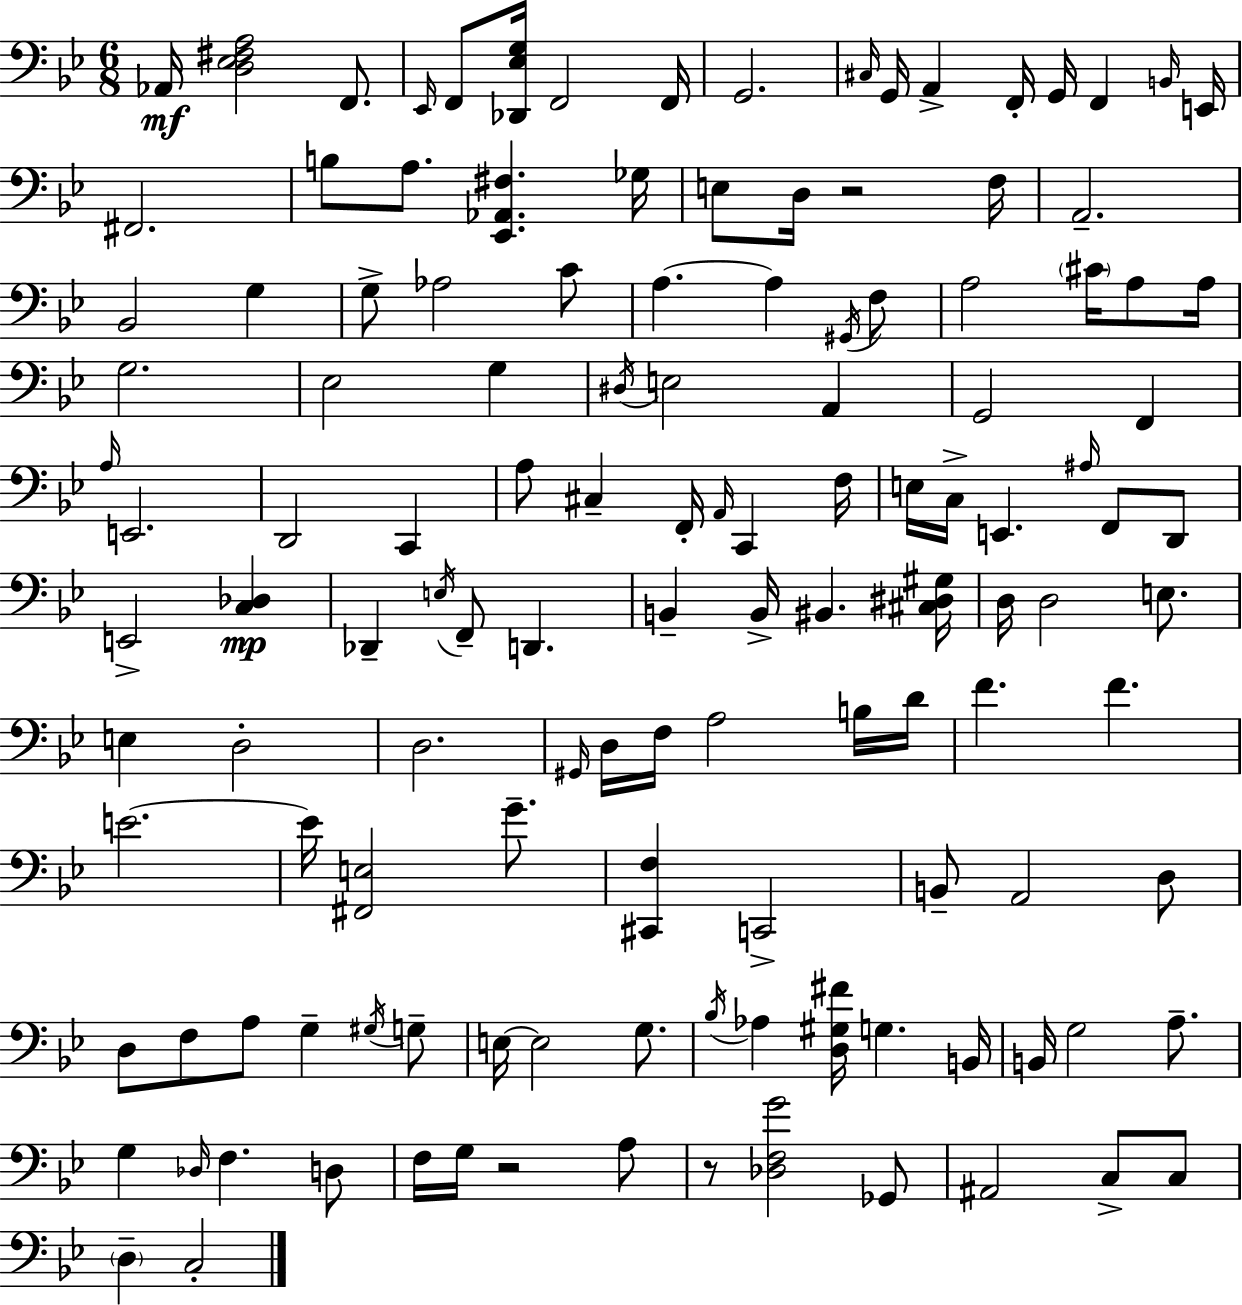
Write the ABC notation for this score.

X:1
T:
M:6/8
L:1/8
K:Bb clef=bass
!mf!_A,,/2 [D,E,^F,=A,]4 =F,,3/2 | {E,,/2} F,, [_D,,E,G,]/2 F,,4 F,,/2 | G,,6 | {^C,/2} G,,/2 !accent!A,,2 .F,,/2 G,,/2 F,,2 {=B,,/2} =E,,/2 |
^F,,6 | =B, A,3/2 [E,,_A,,^F,]3 _G,/2 | =E, D,/2 z4 F,/2 | !tenuto!A,,6 |
B,,4 G,2 | !accent!G, _A,4 C | A,3- A,2 {/^G,,/2} F, | A,4 ^C/2 A, A,/2 |
G,6 | E,4 G,2 | {/^D,/2} =E,4 A,,2 | G,,4 F,,2 |
{A,/2} =E,,6 | D,,4 C,,2 | A, !tenuto!^C,2 .F,,/2 {A,,/2} =C,,2 F,/2 | =E,/2 !accent!C,/2 =E,,3 {^A,/2} F,, D,, |
!accent!=E,,4 !mp![C,_D,]2 | !tenuto!_D,,2 {/=E,/2} !tenuto!F,, =D,,3 | !tenuto!=B,,2 !accent!=B,,/2 ^B,,3 [^C,^D,^G,]/2 | D,/2 D,4 =E,3/2 |
=E,2 .D,4 | D,6 | {^G,,/2} D,/2 F,/2 A,4 =B,/2 D/2 | F3 F3 |
=E6- | =E/2 [^F,,=E,]4 !tenuto!G3/2 | [^C,,F,]2 !accent!=C,,4 | !tenuto!=B,, A,,4 D, |
D, F, A, !tenuto!G,2 {/^G,/2} !tenuto!=G, | =E,/2- =E,4 G,3/2 | {/B,/2} _A,2 [D,^G,^F]/2 =G,3 =B,,/2 | =B,,/2 G,4 !tenuto!A,3/2 |
G,2 {_D,/2} F,3 =D, | F,/2 G,/2 z4 A, | z [_D,F,G]4 _G,, | ^A,,4 !accent!C, C, |
!tenuto!D,2 .C,4 |]